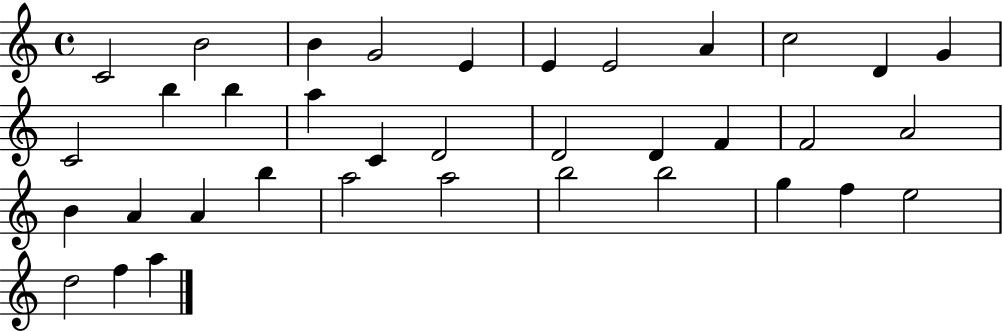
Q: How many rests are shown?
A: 0